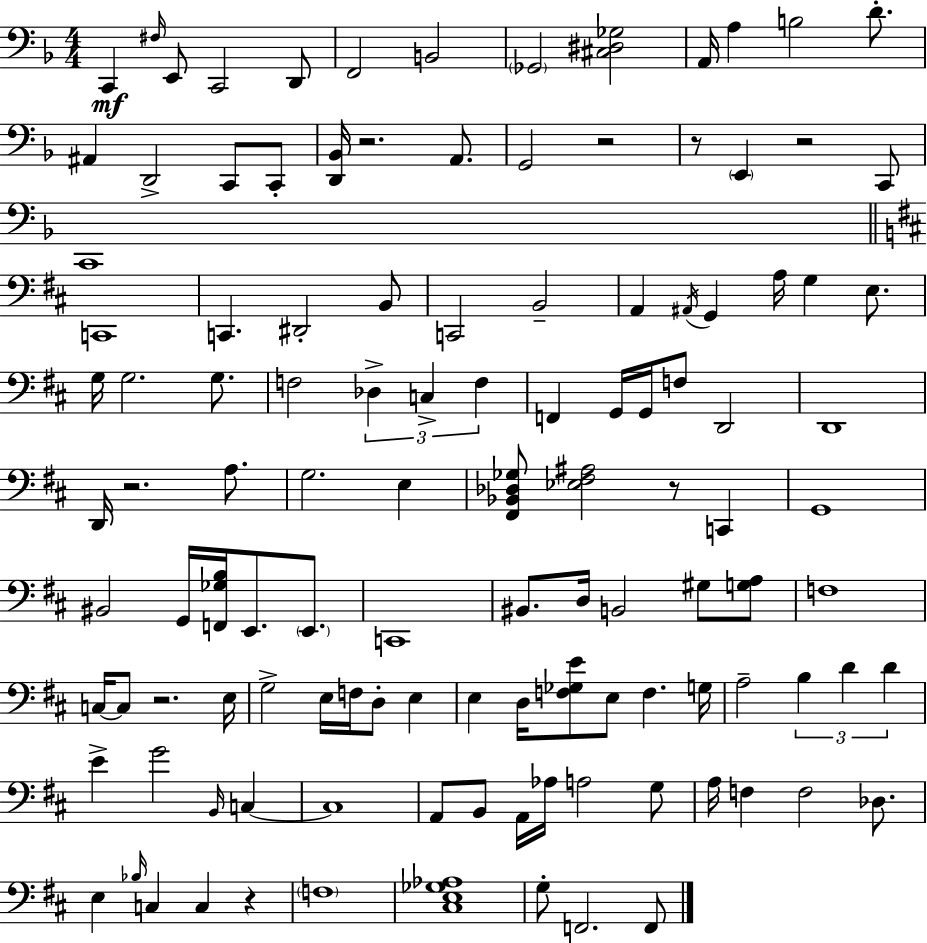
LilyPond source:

{
  \clef bass
  \numericTimeSignature
  \time 4/4
  \key d \minor
  c,4\mf \grace { fis16 } e,8 c,2 d,8 | f,2 b,2 | \parenthesize ges,2 <cis dis ges>2 | a,16 a4 b2 d'8.-. | \break ais,4 d,2-> c,8 c,8-. | <d, bes,>16 r2. a,8. | g,2 r2 | r8 \parenthesize e,4 r2 c,8 | \break c,1 | \bar "||" \break \key b \minor c,1 | c,4. dis,2-. b,8 | c,2 b,2-- | a,4 \acciaccatura { ais,16 } g,4 a16 g4 e8. | \break g16 g2. g8. | f2 \tuplet 3/2 { des4-> c4-> f4 } | f,4 g,16 g,16 f8 d,2 | d,1 | \break d,16 r2. a8. | g2. e4 | <fis, bes, des ges>8 <ees fis ais>2 r8 c,4 | g,1 | \break bis,2 g,16 <f, ges b>16 e,8. \parenthesize e,8. | c,1 | bis,8. d16 b,2 gis8 <g a>8 | f1 | \break c16~ c8 r2. e16 | g2-> e16 f16 d8-. e4 | e4 d16 <f ges e'>8 e8 f4. g16 | a2-- \tuplet 3/2 { b4 d'4 d'4 } | \break e'4-> g'2 \grace { b,16 } c4~ | c1 | a,8 b,8 a,16 aes16 a2 g8 | a16 f4 f2 des8. | \break e4 \grace { bes16 } c4 c4 r4 | \parenthesize f1 | <cis e ges aes>1 | g8-. f,2. f,8 | \break \bar "|."
}